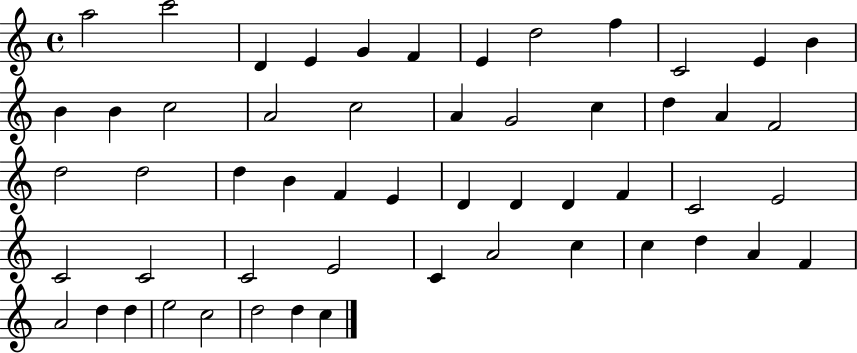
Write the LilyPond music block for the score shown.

{
  \clef treble
  \time 4/4
  \defaultTimeSignature
  \key c \major
  a''2 c'''2 | d'4 e'4 g'4 f'4 | e'4 d''2 f''4 | c'2 e'4 b'4 | \break b'4 b'4 c''2 | a'2 c''2 | a'4 g'2 c''4 | d''4 a'4 f'2 | \break d''2 d''2 | d''4 b'4 f'4 e'4 | d'4 d'4 d'4 f'4 | c'2 e'2 | \break c'2 c'2 | c'2 e'2 | c'4 a'2 c''4 | c''4 d''4 a'4 f'4 | \break a'2 d''4 d''4 | e''2 c''2 | d''2 d''4 c''4 | \bar "|."
}